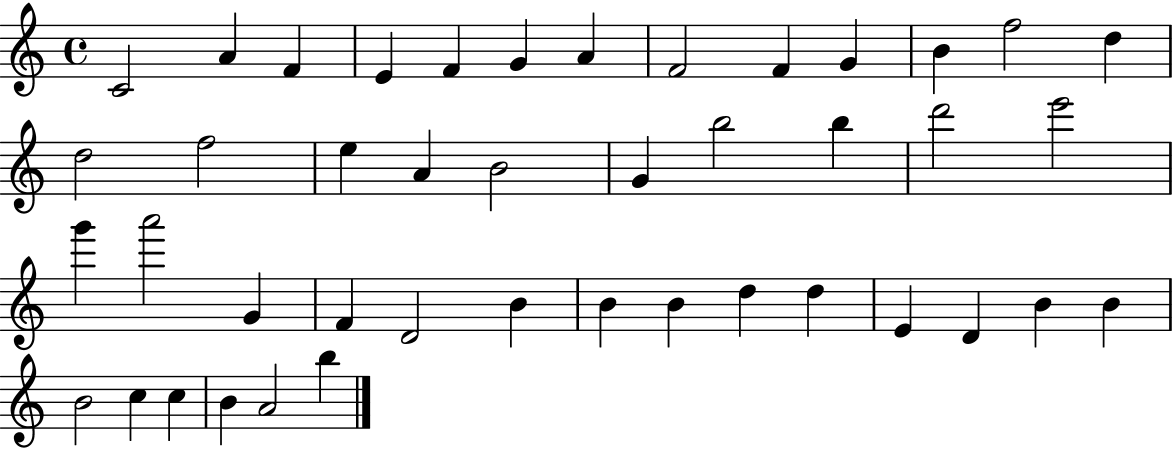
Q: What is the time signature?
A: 4/4